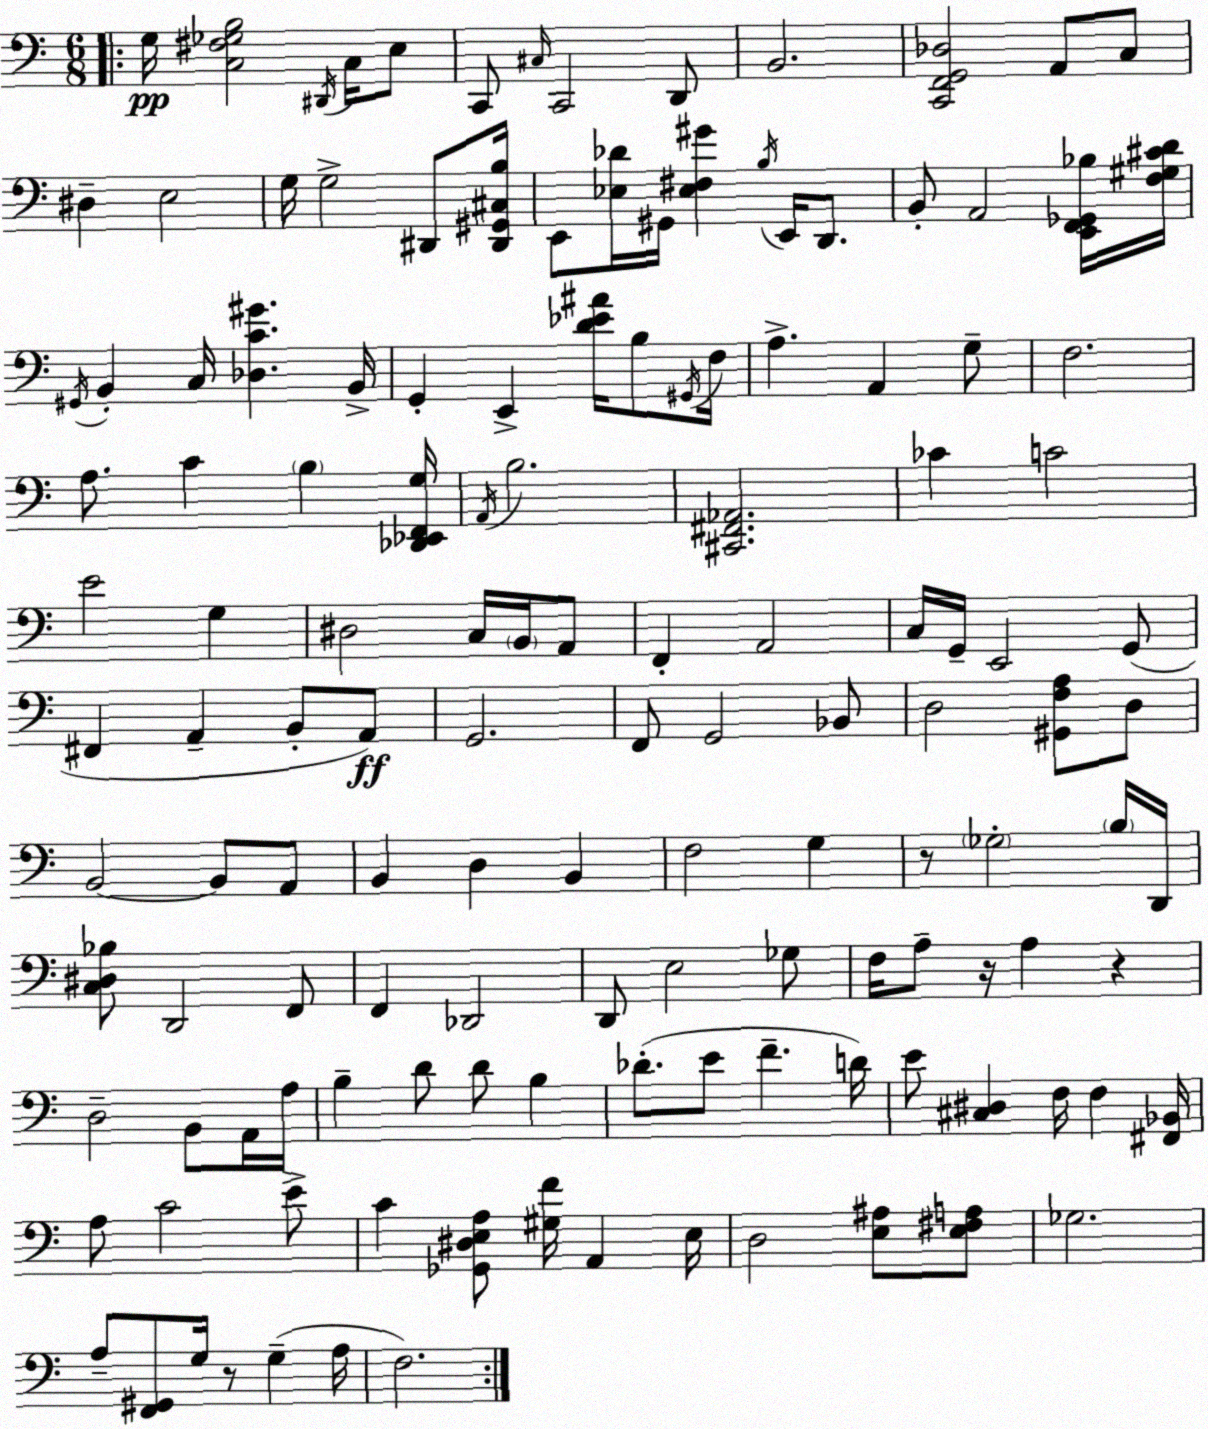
X:1
T:
M:6/8
L:1/8
K:C clef=bass
|: !pp!G,/2 [C,^F,_G,B,]4 {/^D,,/2} C,/2 E, | C,, {^C,/2} =C,,4 D,, | B,,6 | [C,,F,,G,,_D,]4 A,, C, |
!tenuto!^D,2 E,4 | G,/2 !accent!G,4 ^D,, [^D,,^G,,^C,B,]/2 | E,, [_E,_D]/2 ^G,,/2 [_E,^F,^G]2 {/B,/2} =E,,/2 =D,,3/2 | .B,, A,,4 [E,,F,,_G,,_B,]/2 [F,^G,^CD]/2 |
{/^G,,/2} .B,,2 C,/2 [_D,C^G]3 !accent!B,,/2 | .G,,2 !accent!E,,2 [D_E^A]/2 B, {/^G,,/2} F,/2 | !accent!A,3 A,,2 !tenuto!G, | F,6 |
A,3/2 C2 B,2 [_D,,_E,,F,,G,]/2 | {/A,,/2} B,6 | [^C,,^F,,_A,,]6 | _C2 =C4 |
E4 G,2 | ^D,4 C,/2 B,,/2 A,, | .F,,2 A,,4 | C,/2 !tenuto!G,,/2 E,,4 (G,, |
^F,,2 !tenuto!A,,2 .B,, !ff!A,,) | G,,6 | F,, G,,4 _B,, | D,4 [^G,,F,A,] D, |
B,,4- B,, A,, | B,,2 D,2 B,,2 | F,4 G,2 | z ._G,4 B,/2 D,,/2 |
[C,^D,_B,] =D,,4 F,, | F,,2 _D,,4 | D,, E,4 _G, | F,/2 !tenuto!A, z/2 A,2 z2 |
!tenuto!D,4 B,, A,,/2 A,/2 | !tenuto!B,2 D D B,2 | (._D3/2 E !tenuto!F3 =D/2) | E [^C,^D,]2 F,/2 F,2 [^F,,_B,,]/2 |
A, C4 !accent!E | C2 [_G,,^D,E,A,] [^G,F]/2 A,,2 E,/2 | D,4 [E,^A,] [E,^F,=A,] | _G,6 |
!tenuto!A, [F,,^G,,] =G,/2 z (!tenuto!=G,2 A,/2 | F,6) :|